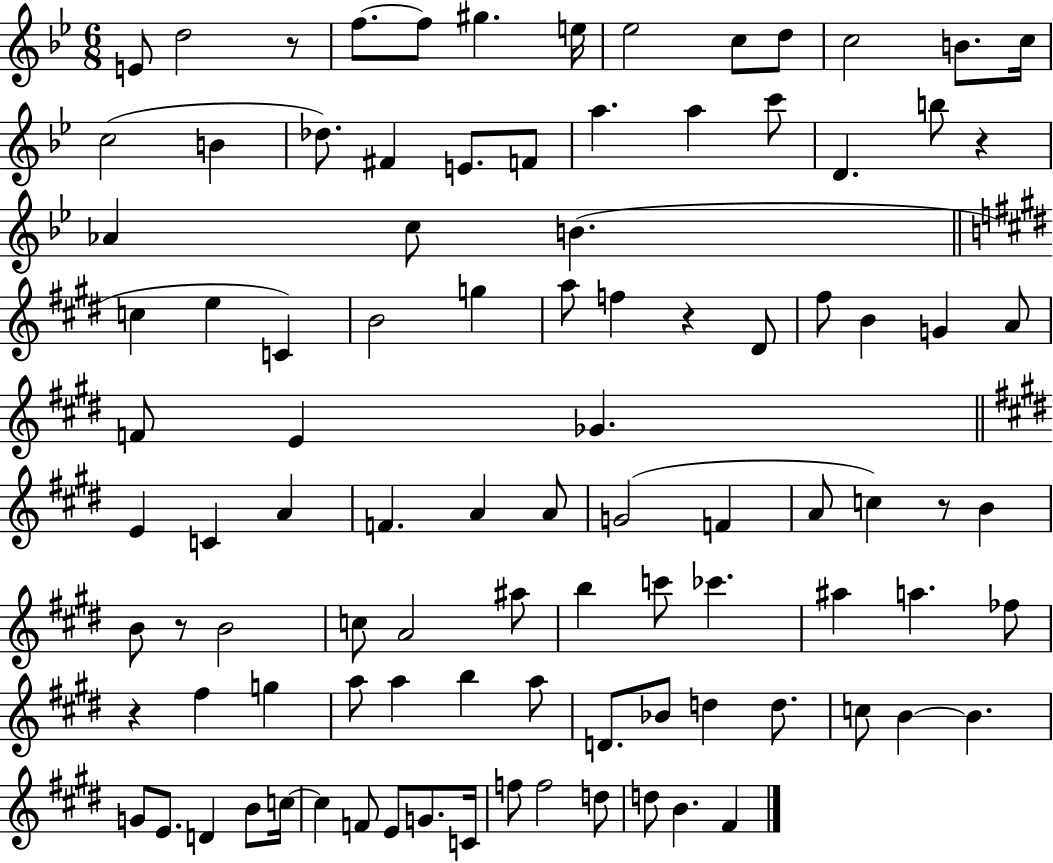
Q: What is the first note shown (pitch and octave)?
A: E4